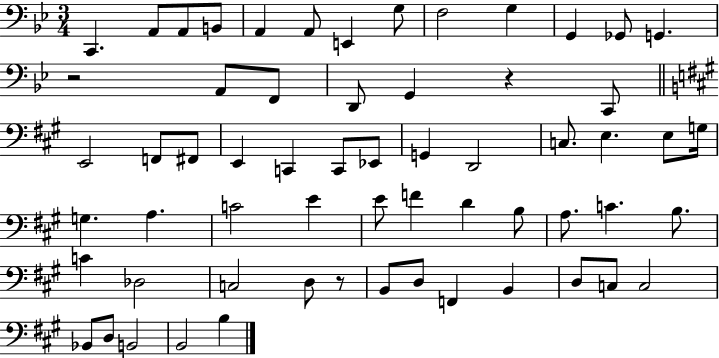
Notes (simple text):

C2/q. A2/e A2/e B2/e A2/q A2/e E2/q G3/e F3/h G3/q G2/q Gb2/e G2/q. R/h A2/e F2/e D2/e G2/q R/q C2/e E2/h F2/e F#2/e E2/q C2/q C2/e Eb2/e G2/q D2/h C3/e. E3/q. E3/e G3/s G3/q. A3/q. C4/h E4/q E4/e F4/q D4/q B3/e A3/e. C4/q. B3/e. C4/q Db3/h C3/h D3/e R/e B2/e D3/e F2/q B2/q D3/e C3/e C3/h Bb2/e D3/e B2/h B2/h B3/q